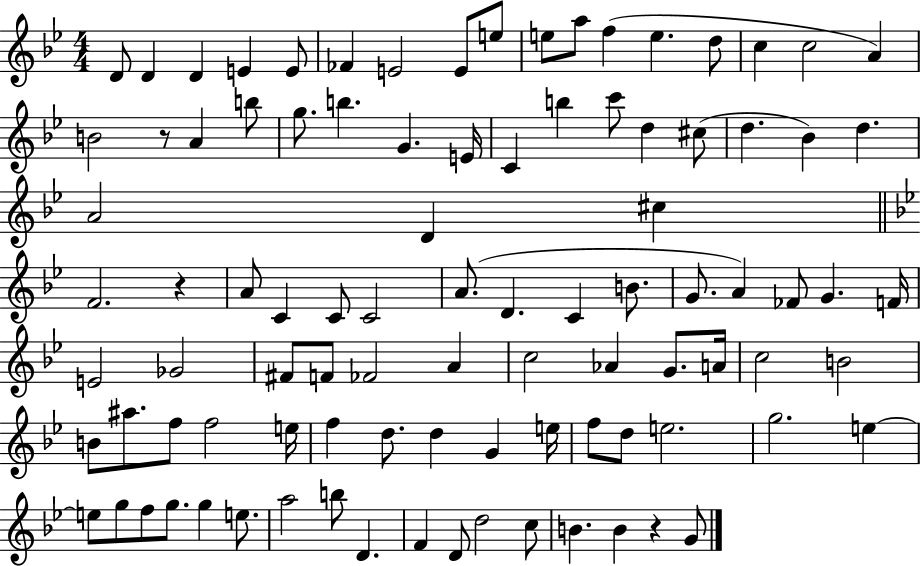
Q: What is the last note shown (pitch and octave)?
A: G4